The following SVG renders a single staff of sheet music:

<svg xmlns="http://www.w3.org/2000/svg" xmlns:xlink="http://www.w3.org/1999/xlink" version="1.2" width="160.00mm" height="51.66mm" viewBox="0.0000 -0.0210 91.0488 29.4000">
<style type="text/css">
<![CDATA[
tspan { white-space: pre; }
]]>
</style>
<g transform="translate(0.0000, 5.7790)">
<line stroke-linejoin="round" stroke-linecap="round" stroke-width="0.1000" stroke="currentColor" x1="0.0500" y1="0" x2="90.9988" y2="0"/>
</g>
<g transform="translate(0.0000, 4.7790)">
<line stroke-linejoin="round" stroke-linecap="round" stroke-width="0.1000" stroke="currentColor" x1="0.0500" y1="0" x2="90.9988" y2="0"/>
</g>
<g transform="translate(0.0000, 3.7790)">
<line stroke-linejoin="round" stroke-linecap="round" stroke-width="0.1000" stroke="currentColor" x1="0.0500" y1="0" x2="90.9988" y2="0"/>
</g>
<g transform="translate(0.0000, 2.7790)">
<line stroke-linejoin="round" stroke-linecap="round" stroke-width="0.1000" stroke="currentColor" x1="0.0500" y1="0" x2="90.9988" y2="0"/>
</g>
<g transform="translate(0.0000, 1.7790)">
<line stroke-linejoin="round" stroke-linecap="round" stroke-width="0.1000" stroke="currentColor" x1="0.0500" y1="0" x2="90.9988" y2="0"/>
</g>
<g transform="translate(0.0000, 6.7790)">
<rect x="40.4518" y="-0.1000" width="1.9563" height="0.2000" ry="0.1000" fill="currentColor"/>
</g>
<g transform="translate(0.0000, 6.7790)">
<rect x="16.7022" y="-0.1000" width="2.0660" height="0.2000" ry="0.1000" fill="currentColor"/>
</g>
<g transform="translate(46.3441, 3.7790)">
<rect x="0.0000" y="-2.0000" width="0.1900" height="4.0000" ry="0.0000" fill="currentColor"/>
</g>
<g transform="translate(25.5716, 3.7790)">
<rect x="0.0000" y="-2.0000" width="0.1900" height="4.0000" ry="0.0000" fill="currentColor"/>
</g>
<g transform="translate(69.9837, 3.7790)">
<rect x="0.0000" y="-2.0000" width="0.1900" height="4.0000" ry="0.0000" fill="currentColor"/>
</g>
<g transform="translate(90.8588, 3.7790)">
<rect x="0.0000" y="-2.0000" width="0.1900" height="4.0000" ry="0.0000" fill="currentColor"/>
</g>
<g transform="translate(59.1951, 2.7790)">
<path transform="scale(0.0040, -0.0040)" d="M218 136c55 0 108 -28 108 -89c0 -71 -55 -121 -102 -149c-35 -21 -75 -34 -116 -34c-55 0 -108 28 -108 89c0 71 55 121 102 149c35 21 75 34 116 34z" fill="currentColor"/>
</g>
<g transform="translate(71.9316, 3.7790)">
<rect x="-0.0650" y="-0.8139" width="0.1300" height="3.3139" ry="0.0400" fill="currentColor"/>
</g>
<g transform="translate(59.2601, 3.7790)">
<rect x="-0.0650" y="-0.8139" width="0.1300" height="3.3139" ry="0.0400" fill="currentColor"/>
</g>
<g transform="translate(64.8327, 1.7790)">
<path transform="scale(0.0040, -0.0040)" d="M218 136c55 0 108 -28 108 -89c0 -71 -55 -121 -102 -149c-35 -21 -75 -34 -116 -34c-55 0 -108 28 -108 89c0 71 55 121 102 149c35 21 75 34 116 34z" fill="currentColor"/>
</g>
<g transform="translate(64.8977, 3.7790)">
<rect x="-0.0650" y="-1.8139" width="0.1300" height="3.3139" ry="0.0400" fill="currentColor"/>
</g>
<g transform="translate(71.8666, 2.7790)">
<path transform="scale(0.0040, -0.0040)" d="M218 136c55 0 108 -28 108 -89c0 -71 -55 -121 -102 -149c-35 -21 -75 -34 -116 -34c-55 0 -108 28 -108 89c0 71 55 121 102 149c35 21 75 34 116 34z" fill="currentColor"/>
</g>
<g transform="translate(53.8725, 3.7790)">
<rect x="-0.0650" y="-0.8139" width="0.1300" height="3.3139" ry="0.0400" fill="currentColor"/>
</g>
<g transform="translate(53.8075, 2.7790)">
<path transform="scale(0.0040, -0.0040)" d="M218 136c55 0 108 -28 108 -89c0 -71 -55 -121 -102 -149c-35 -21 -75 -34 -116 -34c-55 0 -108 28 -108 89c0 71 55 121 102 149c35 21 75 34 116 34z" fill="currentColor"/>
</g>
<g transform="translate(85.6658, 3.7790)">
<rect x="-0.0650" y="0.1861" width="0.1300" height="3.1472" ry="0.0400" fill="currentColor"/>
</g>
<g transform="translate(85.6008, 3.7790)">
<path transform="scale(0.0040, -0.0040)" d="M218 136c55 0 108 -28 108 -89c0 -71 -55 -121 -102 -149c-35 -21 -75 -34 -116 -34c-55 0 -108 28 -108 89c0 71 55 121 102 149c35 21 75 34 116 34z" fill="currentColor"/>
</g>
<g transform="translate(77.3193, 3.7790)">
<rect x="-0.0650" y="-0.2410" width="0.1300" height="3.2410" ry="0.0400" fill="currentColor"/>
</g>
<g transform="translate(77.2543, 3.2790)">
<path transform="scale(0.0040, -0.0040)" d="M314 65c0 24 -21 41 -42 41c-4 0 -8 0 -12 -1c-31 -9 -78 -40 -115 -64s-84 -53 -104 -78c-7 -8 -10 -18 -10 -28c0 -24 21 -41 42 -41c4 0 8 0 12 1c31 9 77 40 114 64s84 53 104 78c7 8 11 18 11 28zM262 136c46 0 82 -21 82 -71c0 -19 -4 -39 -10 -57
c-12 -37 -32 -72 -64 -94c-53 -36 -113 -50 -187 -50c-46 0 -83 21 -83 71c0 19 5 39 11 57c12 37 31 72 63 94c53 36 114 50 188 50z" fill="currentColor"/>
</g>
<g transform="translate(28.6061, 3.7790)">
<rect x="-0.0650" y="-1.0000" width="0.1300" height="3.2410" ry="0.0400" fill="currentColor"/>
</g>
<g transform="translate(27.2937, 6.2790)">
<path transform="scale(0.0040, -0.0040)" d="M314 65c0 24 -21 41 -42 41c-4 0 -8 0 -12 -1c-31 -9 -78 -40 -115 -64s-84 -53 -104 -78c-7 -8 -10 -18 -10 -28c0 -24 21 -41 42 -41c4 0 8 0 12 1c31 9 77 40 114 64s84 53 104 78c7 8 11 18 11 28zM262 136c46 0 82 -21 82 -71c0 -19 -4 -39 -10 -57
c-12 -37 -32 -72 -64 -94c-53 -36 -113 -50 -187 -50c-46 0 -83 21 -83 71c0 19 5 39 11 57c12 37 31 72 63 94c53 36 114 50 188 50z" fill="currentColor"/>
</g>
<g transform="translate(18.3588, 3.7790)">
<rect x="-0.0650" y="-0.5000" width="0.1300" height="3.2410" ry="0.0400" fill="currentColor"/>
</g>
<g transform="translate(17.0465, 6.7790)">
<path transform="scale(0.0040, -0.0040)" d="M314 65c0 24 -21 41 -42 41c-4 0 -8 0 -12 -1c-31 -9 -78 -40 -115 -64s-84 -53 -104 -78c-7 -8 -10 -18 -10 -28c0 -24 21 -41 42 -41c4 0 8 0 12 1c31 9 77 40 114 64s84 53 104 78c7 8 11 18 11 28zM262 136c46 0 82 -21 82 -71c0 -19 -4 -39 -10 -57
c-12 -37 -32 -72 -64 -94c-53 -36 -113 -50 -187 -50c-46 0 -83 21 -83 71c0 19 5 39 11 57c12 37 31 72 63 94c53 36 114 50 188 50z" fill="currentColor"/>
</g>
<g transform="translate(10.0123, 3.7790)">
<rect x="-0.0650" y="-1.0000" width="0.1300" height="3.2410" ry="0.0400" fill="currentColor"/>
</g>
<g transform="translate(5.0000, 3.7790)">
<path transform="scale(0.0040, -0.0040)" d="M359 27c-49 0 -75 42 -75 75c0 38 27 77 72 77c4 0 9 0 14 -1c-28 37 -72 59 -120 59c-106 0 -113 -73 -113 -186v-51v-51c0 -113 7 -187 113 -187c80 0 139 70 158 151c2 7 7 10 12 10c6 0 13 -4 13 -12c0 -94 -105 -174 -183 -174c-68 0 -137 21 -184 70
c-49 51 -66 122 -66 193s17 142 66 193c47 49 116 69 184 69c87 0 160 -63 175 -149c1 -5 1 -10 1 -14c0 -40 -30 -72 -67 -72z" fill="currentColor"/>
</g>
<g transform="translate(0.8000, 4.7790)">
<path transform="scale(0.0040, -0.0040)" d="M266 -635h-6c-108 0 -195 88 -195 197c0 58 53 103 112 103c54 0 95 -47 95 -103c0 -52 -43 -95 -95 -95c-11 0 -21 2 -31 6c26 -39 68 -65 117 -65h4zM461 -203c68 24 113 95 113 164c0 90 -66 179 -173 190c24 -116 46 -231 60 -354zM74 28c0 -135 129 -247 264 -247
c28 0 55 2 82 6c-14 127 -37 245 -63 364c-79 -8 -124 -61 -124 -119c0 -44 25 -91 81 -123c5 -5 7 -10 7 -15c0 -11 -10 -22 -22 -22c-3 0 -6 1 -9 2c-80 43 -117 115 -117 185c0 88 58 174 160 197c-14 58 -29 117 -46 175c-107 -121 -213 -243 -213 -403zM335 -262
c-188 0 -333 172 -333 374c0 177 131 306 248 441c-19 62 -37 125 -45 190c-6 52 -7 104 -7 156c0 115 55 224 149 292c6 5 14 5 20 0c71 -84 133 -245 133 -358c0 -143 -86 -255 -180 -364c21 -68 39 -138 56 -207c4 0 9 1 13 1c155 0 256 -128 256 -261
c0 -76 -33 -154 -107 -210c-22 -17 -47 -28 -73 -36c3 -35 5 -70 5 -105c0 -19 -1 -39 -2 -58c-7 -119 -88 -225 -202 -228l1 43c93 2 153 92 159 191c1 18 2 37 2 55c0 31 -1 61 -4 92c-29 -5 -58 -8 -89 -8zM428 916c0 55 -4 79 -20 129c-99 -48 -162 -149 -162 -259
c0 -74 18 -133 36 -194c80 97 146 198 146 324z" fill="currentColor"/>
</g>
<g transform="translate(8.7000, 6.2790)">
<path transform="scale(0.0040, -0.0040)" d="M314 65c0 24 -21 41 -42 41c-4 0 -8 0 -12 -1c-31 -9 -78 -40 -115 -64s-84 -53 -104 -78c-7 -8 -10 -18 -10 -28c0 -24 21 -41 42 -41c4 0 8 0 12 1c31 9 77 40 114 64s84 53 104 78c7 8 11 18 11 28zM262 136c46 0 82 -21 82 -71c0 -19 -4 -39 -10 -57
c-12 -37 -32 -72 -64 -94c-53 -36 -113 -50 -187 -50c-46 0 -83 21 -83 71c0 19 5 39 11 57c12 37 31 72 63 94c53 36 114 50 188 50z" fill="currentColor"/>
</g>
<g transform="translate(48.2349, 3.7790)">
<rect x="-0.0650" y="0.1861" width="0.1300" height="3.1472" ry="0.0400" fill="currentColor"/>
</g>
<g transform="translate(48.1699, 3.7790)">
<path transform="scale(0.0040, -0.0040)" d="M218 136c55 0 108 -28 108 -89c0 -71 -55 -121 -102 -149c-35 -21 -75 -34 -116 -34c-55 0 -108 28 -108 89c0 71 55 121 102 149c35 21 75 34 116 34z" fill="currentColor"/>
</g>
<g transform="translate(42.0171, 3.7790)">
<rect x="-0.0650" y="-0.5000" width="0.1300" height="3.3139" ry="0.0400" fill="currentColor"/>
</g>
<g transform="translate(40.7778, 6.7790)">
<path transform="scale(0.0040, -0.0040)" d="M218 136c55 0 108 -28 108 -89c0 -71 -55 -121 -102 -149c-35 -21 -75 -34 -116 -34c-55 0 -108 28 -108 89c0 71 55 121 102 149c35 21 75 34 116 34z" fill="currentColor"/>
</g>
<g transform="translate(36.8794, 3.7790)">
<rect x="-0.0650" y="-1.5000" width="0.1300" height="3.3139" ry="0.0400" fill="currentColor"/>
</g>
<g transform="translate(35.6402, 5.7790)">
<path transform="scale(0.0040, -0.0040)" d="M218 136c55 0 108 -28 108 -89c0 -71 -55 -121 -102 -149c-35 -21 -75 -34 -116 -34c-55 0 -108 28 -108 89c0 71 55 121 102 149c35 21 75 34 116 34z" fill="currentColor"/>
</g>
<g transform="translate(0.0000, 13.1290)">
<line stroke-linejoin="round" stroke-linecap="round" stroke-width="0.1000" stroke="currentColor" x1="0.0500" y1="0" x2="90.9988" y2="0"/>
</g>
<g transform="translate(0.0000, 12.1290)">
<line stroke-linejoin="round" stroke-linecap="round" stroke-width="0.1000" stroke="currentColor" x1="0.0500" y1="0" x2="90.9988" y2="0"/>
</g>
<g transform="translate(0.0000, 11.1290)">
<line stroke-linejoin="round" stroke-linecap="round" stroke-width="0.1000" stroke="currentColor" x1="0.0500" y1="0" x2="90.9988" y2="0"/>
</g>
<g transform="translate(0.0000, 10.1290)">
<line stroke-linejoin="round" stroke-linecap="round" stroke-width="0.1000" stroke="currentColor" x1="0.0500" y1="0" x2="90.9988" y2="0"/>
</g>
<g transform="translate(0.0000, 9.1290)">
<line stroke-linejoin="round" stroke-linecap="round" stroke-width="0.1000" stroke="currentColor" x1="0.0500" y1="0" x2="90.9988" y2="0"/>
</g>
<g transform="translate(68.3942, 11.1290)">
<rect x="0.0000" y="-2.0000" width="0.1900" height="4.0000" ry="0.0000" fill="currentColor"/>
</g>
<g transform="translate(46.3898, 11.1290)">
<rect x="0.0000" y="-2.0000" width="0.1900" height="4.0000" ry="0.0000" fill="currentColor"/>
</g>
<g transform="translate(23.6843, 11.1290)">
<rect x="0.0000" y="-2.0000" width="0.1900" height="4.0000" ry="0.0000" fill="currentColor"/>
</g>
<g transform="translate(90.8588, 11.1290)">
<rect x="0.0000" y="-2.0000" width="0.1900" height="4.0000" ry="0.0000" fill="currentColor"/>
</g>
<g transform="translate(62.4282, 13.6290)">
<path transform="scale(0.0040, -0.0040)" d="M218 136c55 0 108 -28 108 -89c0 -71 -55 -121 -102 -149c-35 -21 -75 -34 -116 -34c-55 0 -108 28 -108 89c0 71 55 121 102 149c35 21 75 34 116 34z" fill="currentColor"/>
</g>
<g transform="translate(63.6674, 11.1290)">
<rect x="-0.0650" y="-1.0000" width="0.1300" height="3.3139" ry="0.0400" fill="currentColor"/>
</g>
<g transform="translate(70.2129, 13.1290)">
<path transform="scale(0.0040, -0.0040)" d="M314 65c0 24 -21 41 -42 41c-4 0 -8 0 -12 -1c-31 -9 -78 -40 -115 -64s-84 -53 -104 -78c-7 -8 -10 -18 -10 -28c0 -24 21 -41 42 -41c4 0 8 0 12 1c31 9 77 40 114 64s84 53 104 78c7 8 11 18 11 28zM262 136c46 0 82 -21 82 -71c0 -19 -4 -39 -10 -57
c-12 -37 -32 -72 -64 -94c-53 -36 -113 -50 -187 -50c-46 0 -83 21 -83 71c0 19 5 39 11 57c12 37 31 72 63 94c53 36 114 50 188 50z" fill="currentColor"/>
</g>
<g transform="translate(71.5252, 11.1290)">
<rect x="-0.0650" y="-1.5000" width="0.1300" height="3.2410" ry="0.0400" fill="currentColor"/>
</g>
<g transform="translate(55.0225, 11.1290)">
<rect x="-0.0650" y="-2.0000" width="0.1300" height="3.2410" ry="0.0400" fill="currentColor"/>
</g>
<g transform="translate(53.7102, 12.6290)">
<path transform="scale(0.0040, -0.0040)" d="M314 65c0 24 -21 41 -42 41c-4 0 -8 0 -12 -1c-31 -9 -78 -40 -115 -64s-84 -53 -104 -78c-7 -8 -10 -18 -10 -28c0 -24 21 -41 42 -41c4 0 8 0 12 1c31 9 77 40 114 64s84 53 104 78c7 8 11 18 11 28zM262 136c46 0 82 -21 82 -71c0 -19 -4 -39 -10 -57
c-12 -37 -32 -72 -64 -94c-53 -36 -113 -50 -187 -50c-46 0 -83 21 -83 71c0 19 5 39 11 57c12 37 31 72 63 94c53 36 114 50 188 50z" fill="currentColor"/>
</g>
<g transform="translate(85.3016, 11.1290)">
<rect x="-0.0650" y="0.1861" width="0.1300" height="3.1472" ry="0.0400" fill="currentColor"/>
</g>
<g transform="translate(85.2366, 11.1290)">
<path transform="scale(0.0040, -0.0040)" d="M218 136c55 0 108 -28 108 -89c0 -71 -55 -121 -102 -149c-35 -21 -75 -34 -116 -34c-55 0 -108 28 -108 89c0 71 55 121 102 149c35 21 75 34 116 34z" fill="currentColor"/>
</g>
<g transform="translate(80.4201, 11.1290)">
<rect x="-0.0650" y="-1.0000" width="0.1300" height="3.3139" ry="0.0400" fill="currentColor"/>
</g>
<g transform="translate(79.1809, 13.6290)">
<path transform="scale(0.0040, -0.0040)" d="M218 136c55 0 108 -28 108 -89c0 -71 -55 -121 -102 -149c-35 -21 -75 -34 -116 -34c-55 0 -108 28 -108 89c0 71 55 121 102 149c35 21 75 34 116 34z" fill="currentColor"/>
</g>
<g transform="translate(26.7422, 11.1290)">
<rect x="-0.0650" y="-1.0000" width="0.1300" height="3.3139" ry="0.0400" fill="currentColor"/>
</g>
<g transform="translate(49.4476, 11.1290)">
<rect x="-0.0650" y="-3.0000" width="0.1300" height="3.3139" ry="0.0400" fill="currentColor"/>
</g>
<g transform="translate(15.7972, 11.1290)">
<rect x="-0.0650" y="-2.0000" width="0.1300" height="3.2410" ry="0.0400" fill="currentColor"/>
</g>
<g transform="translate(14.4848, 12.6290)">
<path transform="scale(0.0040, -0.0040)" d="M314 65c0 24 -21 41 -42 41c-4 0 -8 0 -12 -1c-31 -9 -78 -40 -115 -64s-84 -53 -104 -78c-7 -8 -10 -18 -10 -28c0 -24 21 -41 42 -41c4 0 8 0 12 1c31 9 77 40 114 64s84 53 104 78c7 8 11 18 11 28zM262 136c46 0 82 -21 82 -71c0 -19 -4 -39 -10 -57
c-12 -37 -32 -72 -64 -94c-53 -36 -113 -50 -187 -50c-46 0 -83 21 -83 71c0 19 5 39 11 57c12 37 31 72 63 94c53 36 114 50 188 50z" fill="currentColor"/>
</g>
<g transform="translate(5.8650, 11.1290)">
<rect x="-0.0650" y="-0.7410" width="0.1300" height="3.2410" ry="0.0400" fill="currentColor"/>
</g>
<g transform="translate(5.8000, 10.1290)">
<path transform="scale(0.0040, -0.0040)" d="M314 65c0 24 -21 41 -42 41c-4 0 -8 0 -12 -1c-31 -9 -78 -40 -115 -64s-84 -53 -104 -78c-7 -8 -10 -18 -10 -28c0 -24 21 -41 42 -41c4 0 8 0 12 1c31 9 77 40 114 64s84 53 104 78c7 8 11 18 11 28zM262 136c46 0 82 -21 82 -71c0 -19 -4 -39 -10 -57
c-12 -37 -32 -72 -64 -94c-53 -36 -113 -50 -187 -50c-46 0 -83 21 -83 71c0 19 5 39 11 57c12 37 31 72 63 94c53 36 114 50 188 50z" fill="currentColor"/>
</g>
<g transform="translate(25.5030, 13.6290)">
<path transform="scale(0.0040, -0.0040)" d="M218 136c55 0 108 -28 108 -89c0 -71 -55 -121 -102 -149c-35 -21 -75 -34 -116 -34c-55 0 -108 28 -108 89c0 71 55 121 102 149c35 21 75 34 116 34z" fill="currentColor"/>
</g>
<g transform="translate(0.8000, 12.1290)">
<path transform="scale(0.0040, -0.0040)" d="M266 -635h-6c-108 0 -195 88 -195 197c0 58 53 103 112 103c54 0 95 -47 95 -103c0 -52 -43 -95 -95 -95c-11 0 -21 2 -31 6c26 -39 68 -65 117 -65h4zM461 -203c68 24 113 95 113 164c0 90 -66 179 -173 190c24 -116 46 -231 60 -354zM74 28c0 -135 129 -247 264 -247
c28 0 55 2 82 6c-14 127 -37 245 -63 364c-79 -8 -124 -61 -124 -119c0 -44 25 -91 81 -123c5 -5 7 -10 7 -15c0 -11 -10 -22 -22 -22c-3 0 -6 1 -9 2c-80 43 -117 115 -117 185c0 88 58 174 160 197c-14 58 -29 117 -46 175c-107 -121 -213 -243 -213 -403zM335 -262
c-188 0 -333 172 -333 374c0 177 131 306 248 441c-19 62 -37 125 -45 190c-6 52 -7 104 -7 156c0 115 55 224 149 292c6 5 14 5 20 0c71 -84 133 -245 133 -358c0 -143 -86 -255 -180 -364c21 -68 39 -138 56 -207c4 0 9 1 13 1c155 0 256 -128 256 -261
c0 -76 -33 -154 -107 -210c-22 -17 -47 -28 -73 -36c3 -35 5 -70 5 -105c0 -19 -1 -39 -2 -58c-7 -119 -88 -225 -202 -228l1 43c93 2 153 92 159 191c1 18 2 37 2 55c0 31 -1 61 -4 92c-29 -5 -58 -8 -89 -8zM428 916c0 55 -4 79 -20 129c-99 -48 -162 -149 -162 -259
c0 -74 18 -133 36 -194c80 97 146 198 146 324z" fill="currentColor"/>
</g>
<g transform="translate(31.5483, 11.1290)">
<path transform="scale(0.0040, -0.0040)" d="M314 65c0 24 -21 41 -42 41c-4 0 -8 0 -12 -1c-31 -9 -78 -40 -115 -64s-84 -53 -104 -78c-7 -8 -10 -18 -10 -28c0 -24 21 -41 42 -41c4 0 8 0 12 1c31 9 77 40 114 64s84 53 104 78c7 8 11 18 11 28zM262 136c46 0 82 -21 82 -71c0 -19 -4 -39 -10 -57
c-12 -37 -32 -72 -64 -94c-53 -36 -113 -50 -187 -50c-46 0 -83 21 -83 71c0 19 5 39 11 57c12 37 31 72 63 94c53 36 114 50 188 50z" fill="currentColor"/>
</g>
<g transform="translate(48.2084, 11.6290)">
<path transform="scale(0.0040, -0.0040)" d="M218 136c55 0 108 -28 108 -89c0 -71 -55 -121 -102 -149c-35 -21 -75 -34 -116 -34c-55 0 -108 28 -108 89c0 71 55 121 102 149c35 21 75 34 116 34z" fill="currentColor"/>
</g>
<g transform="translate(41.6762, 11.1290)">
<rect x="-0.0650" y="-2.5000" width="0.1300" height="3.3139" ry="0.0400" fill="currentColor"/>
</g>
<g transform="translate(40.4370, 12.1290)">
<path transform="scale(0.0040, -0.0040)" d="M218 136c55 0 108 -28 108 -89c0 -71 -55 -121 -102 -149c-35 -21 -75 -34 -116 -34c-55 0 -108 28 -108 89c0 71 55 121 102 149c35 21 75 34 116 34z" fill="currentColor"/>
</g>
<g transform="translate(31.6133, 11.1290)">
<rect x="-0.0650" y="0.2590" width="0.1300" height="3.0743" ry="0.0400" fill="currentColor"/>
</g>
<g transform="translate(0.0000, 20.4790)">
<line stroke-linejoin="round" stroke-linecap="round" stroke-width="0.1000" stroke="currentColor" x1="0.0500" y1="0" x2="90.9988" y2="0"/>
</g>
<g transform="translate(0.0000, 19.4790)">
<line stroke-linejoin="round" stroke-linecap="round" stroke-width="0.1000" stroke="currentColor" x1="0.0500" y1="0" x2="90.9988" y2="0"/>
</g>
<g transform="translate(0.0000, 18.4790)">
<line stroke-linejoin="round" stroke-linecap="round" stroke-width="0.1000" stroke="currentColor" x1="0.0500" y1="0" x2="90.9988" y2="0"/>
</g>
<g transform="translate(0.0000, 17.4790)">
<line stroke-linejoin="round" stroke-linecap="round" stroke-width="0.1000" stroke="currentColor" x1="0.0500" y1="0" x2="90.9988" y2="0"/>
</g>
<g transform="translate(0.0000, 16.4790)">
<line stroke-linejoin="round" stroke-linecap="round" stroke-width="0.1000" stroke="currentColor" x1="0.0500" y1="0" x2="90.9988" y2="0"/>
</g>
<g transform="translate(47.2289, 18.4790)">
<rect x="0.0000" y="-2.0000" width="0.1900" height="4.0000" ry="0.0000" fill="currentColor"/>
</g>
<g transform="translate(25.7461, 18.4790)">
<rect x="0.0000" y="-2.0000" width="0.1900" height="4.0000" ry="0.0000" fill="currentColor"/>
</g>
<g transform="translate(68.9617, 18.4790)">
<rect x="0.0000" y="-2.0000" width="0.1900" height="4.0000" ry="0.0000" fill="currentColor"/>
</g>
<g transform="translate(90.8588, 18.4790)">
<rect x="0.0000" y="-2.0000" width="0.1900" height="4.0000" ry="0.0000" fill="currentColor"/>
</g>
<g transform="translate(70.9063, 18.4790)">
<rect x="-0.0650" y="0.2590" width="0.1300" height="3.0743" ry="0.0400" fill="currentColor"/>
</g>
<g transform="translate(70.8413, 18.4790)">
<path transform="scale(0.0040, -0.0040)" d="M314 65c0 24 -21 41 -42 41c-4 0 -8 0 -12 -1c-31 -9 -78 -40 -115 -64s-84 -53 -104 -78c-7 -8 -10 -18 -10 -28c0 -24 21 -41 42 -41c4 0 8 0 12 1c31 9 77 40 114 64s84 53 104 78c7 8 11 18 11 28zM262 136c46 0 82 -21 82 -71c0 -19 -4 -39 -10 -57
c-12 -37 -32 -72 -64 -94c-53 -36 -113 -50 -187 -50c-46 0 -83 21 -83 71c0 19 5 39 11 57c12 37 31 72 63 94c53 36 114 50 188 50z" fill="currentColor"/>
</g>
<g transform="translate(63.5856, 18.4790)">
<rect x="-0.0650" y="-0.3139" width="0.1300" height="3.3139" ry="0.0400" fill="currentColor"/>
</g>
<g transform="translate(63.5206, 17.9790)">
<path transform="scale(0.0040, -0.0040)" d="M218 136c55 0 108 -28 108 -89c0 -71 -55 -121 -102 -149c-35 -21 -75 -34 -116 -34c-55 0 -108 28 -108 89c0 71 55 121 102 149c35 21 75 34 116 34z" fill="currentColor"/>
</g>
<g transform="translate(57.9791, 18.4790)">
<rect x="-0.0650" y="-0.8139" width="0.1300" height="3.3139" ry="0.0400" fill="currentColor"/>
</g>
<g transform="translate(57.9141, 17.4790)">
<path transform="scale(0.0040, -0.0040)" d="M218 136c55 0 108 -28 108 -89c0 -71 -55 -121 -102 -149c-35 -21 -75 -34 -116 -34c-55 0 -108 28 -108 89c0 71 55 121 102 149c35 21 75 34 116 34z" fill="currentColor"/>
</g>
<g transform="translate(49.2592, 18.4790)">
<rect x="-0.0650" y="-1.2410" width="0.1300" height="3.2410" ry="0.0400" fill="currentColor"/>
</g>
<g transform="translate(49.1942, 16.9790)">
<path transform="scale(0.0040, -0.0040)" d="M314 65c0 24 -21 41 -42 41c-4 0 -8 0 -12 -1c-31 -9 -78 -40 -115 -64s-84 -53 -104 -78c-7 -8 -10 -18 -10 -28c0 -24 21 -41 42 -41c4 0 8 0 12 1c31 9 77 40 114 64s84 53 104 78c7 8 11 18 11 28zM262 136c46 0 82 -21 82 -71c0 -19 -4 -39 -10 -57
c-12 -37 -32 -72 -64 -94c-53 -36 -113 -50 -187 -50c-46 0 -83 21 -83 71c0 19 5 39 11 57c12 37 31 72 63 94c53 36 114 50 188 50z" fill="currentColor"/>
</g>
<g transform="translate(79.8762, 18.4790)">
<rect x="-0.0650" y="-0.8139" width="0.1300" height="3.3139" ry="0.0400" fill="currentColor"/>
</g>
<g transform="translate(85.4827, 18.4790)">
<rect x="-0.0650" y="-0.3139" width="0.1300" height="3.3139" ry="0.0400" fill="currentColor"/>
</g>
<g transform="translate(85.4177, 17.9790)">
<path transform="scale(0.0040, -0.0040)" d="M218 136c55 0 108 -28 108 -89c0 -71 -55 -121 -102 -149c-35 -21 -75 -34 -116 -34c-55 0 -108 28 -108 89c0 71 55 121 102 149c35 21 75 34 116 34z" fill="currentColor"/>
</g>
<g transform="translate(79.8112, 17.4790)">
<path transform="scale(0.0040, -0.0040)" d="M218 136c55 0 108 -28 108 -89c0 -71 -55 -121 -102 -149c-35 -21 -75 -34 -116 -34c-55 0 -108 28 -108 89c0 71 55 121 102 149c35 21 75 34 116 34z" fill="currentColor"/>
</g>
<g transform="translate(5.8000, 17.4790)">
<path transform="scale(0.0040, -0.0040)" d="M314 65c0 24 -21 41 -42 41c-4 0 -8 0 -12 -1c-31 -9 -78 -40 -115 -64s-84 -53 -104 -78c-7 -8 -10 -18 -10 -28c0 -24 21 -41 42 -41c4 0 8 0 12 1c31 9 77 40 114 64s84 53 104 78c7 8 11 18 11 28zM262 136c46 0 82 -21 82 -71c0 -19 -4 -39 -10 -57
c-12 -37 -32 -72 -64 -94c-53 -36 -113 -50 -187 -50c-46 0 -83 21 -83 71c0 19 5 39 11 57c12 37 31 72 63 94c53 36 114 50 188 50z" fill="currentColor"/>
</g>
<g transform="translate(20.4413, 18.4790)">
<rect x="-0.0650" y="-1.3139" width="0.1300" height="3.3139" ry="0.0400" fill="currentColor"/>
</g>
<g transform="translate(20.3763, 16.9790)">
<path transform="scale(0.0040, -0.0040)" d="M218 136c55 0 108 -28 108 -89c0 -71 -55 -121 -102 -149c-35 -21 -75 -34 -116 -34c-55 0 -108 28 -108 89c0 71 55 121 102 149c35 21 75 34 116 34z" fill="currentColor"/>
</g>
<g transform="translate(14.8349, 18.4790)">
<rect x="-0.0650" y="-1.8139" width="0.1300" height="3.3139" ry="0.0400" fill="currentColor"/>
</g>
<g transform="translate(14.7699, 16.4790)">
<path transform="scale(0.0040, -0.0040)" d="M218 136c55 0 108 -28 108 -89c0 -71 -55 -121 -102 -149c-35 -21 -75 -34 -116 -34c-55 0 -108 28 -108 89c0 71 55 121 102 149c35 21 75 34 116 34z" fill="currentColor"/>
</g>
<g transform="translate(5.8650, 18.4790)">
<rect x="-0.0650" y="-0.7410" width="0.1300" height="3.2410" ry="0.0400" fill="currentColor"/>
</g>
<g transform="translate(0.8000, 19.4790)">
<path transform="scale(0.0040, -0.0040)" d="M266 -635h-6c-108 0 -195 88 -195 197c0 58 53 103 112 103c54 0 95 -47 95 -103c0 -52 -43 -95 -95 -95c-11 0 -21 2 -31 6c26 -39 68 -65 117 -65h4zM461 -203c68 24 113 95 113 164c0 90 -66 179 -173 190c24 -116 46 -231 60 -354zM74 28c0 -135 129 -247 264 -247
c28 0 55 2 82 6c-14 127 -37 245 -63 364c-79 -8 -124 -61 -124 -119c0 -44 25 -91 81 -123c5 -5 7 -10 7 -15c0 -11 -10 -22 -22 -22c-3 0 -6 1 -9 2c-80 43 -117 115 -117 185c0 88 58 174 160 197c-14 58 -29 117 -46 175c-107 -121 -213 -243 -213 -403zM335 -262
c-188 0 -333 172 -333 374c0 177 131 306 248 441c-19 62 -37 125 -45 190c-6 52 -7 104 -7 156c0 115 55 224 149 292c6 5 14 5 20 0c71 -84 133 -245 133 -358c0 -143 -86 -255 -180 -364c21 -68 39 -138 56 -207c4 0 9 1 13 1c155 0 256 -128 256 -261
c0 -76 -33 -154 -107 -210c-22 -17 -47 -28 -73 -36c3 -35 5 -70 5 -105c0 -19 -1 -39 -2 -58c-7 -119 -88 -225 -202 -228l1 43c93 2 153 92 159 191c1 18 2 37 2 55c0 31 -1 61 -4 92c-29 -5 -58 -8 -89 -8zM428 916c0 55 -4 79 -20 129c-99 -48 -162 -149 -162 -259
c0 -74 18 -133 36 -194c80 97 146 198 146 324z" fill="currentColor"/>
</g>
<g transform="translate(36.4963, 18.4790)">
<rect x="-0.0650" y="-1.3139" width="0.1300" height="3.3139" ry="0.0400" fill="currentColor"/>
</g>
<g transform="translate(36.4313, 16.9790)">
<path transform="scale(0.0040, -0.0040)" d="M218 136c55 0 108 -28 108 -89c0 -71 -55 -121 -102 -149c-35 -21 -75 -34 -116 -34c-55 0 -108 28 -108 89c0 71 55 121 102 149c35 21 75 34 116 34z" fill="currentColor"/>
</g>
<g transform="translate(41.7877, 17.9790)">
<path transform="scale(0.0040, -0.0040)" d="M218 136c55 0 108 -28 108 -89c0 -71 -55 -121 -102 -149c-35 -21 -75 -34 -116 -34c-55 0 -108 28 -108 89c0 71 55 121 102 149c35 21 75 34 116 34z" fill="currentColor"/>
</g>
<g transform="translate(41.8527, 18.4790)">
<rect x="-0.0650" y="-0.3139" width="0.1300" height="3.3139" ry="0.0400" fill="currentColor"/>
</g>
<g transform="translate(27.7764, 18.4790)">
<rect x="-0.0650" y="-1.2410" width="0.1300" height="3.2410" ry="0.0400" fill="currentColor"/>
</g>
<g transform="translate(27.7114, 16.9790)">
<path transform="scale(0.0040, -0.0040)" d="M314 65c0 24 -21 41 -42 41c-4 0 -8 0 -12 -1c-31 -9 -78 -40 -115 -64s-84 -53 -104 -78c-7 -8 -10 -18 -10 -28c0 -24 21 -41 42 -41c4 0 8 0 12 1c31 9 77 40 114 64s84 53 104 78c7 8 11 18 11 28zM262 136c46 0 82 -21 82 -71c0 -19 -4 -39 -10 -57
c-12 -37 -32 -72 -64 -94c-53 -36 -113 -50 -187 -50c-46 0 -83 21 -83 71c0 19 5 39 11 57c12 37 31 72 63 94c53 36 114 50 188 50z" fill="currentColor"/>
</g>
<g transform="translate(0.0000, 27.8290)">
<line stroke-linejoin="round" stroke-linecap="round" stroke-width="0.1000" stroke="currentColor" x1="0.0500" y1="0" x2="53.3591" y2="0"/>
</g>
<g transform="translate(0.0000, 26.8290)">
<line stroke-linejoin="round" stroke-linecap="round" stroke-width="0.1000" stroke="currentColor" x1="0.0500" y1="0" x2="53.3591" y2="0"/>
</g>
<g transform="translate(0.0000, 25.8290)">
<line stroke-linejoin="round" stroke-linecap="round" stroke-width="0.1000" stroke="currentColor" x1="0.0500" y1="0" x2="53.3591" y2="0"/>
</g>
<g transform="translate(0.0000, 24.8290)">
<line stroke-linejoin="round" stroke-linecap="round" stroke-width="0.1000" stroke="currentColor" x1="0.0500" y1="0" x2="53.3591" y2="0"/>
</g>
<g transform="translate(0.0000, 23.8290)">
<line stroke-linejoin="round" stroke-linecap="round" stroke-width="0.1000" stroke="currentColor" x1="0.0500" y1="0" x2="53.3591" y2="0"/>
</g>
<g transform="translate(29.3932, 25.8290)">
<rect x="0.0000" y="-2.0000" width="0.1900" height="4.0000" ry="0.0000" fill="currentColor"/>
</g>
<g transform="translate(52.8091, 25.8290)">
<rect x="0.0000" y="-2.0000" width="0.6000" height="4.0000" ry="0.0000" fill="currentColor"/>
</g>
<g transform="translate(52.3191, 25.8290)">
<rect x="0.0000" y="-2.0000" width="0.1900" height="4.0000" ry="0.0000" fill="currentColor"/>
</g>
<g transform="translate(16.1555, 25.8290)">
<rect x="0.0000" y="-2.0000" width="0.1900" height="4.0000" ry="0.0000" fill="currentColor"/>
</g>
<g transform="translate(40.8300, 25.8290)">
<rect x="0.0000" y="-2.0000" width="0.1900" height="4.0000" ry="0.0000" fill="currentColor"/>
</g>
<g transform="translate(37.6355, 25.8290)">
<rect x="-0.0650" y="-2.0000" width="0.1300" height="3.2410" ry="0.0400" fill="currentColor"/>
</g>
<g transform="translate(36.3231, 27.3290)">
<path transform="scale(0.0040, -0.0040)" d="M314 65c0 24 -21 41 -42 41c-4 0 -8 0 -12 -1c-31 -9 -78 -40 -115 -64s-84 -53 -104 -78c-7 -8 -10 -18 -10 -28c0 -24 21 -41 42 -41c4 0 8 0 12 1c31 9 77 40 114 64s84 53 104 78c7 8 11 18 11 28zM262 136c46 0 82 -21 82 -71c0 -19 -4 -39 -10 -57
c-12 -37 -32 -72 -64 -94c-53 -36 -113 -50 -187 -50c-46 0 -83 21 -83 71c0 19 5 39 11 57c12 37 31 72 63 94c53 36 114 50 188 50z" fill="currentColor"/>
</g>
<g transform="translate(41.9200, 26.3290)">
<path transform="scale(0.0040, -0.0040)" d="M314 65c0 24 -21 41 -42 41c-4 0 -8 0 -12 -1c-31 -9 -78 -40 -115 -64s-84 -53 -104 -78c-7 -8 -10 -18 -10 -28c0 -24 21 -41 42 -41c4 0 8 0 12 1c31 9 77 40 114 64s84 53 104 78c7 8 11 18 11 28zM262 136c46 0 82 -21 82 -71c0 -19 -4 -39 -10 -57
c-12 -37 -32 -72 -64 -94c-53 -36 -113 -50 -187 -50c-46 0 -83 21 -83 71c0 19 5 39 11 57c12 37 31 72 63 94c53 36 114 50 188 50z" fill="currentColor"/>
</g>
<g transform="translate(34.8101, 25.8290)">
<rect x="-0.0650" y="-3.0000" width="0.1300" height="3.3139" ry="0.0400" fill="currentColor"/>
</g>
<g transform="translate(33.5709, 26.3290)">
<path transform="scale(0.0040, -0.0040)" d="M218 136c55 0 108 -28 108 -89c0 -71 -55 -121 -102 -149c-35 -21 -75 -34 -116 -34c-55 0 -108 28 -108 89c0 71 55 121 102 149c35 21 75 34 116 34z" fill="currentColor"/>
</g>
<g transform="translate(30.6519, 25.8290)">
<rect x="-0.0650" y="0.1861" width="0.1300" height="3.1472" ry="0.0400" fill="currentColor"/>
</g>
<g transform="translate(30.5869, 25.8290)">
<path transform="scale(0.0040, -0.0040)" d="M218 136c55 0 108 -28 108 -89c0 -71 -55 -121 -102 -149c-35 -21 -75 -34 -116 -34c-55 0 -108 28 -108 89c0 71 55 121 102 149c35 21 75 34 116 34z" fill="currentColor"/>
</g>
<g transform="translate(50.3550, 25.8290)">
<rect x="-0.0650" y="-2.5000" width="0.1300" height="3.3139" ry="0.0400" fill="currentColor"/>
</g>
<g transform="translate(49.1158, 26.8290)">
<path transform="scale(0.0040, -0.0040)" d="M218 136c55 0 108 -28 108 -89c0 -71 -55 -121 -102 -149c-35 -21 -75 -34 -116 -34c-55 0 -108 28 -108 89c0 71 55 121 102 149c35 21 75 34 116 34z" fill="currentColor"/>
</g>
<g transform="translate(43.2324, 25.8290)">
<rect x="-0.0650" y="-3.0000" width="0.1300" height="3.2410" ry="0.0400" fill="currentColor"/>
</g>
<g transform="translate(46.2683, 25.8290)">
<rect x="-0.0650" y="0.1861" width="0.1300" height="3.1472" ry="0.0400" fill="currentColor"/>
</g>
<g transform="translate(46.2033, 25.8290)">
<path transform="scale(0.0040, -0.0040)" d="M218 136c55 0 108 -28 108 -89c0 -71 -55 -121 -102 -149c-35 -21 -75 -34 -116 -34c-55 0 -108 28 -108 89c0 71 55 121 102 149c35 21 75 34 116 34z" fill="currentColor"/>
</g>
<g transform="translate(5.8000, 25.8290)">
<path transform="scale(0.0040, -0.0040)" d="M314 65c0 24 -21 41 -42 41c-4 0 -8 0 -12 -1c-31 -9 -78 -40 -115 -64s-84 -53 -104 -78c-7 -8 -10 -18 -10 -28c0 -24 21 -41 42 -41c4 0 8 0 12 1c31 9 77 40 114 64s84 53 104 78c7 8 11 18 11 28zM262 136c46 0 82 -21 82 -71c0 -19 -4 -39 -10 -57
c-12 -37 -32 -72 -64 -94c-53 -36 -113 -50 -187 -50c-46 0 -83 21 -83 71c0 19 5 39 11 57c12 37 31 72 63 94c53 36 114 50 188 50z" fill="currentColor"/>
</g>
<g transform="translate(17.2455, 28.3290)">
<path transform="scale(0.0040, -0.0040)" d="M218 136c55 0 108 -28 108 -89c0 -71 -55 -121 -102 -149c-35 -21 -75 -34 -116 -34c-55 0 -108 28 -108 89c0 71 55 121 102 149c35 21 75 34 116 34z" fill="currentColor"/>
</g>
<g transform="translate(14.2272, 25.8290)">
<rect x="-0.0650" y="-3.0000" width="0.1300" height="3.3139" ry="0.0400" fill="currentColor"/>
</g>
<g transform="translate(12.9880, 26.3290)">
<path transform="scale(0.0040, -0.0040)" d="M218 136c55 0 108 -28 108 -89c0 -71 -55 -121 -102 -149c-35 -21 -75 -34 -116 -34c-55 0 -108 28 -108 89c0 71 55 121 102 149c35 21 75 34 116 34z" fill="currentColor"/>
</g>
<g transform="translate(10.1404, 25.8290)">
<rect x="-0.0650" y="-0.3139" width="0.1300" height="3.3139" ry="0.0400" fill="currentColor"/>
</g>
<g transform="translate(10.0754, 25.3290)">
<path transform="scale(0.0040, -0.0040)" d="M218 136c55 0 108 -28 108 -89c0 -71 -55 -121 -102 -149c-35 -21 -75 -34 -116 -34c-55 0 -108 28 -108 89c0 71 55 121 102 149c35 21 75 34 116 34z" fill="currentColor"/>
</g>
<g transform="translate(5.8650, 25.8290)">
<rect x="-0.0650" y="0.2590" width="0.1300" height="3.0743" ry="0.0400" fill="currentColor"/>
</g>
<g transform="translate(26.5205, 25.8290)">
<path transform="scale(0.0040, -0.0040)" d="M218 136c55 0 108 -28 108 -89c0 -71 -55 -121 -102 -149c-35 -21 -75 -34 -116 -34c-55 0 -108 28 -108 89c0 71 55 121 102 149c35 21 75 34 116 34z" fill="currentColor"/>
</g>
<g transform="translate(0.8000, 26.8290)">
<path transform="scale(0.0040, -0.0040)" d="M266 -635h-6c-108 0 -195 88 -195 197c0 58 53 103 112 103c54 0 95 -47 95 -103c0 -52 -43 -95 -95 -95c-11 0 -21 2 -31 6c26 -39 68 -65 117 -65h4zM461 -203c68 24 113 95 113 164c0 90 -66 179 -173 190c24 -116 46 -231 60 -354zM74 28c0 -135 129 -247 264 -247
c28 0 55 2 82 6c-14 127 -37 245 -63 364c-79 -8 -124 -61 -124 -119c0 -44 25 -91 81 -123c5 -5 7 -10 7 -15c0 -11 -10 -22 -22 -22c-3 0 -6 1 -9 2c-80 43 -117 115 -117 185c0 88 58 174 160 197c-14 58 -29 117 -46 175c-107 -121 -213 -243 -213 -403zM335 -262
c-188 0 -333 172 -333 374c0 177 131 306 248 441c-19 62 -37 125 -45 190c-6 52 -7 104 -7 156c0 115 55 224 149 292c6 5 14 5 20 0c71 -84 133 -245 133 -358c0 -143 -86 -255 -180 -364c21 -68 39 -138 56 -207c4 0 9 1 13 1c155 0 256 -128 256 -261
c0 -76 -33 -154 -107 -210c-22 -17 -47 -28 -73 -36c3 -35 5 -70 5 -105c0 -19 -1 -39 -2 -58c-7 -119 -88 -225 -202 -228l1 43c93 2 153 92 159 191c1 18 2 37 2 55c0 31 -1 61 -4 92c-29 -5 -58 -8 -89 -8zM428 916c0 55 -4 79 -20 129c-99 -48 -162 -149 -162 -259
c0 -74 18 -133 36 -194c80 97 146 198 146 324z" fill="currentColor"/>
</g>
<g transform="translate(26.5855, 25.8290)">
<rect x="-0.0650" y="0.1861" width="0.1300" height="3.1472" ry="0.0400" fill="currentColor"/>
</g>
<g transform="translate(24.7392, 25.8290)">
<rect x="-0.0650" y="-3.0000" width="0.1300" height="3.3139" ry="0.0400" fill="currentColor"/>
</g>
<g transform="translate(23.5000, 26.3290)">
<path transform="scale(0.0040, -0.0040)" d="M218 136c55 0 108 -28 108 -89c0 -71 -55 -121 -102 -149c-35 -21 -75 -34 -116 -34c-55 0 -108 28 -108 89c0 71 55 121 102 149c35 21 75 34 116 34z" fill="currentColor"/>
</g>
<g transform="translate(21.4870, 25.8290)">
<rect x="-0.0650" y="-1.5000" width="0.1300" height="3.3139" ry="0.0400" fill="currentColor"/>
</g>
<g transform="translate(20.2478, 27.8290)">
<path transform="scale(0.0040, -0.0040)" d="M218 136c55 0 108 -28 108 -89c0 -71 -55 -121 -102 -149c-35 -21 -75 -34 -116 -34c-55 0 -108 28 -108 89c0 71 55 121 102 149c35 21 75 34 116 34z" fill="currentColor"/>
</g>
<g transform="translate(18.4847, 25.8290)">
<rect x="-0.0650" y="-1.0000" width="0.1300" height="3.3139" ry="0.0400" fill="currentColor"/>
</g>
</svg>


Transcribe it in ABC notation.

X:1
T:
M:C
L:1/8
K:C
D4 C4 | D4 E2 C2 | B2 d2 d2 f2 | d2 c4 B2 |
d4 F4 | D2 B4 G2 | A2 F4 D2 | E4 D2 B2 |
d4 f2 e2 | e4 e2 c2 | e4 d2 c2 | B4 d2 c2 |
B4 c2 A2 | D2 E2 A2 B2 | B2 A2 F4 | A4 B2 G2 |]